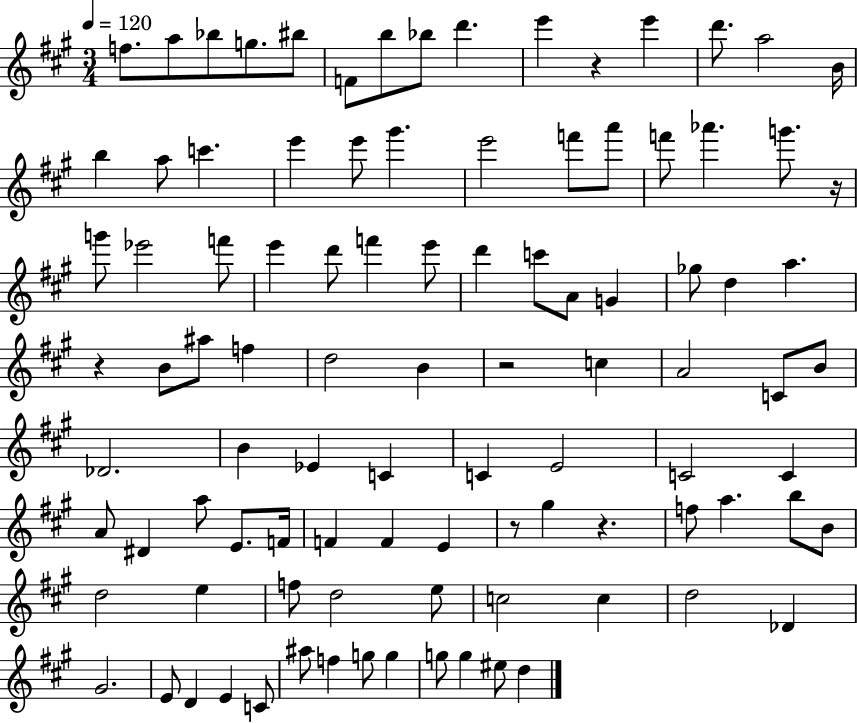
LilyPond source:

{
  \clef treble
  \numericTimeSignature
  \time 3/4
  \key a \major
  \tempo 4 = 120
  f''8. a''8 bes''8 g''8. bis''8 | f'8 b''8 bes''8 d'''4. | e'''4 r4 e'''4 | d'''8. a''2 b'16 | \break b''4 a''8 c'''4. | e'''4 e'''8 gis'''4. | e'''2 f'''8 a'''8 | f'''8 aes'''4. g'''8. r16 | \break g'''8 ees'''2 f'''8 | e'''4 d'''8 f'''4 e'''8 | d'''4 c'''8 a'8 g'4 | ges''8 d''4 a''4. | \break r4 b'8 ais''8 f''4 | d''2 b'4 | r2 c''4 | a'2 c'8 b'8 | \break des'2. | b'4 ees'4 c'4 | c'4 e'2 | c'2 c'4 | \break a'8 dis'4 a''8 e'8. f'16 | f'4 f'4 e'4 | r8 gis''4 r4. | f''8 a''4. b''8 b'8 | \break d''2 e''4 | f''8 d''2 e''8 | c''2 c''4 | d''2 des'4 | \break gis'2. | e'8 d'4 e'4 c'8 | ais''8 f''4 g''8 g''4 | g''8 g''4 eis''8 d''4 | \break \bar "|."
}